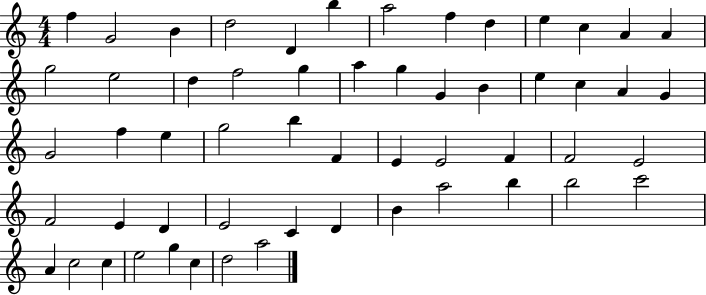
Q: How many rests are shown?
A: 0